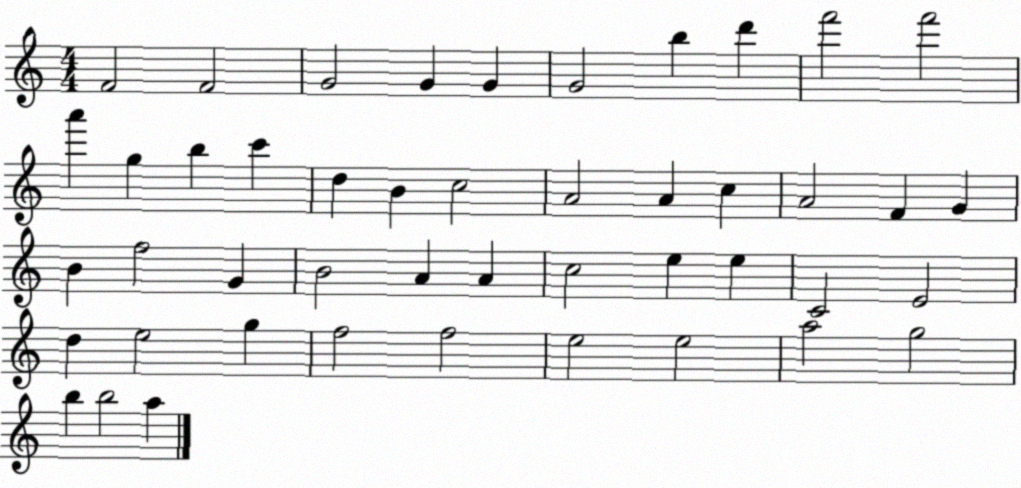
X:1
T:
M:4/4
L:1/8
K:C
F4 F4 | G4 G2 G2 | G4 b2 d'2 | f'4 f'4 |
a'2 g2 b2 c'2 | d2 B2 c4 | A4 A2 c2 | A4 F2 G2 |
B2 f4 G2 | B4 A2 A2 | c4 e2 e2 | C4 E4 |
d2 e4 g2 | f4 f4 | e4 e4 | a4 g4 |
b2 b4 a2 |]